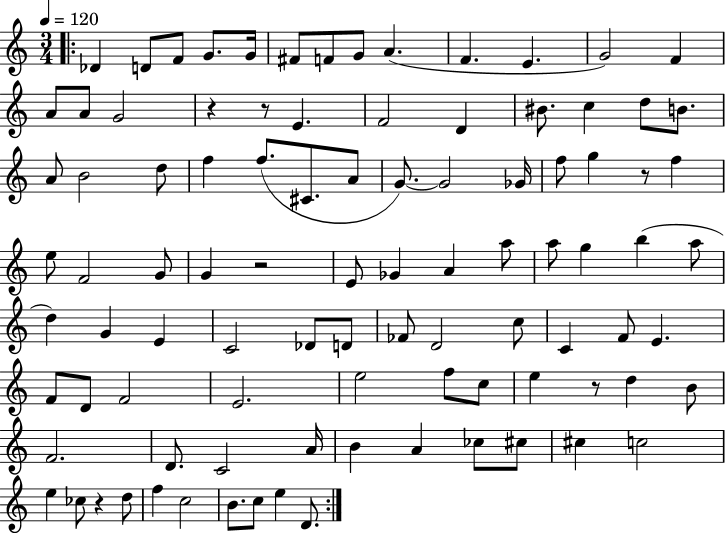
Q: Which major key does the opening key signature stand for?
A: C major